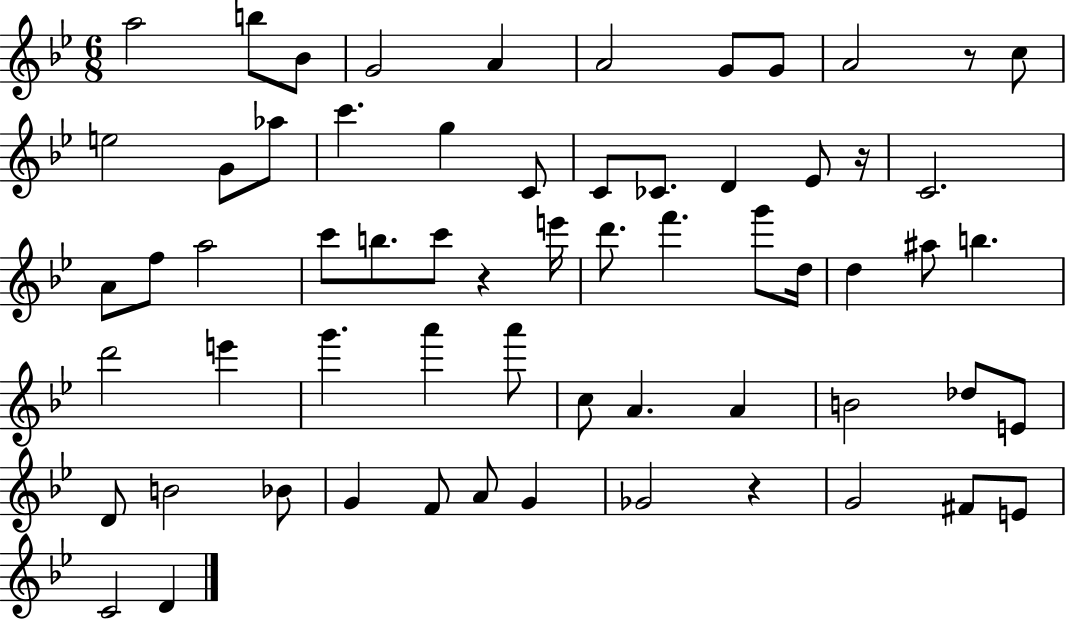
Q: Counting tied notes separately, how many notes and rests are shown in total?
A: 63